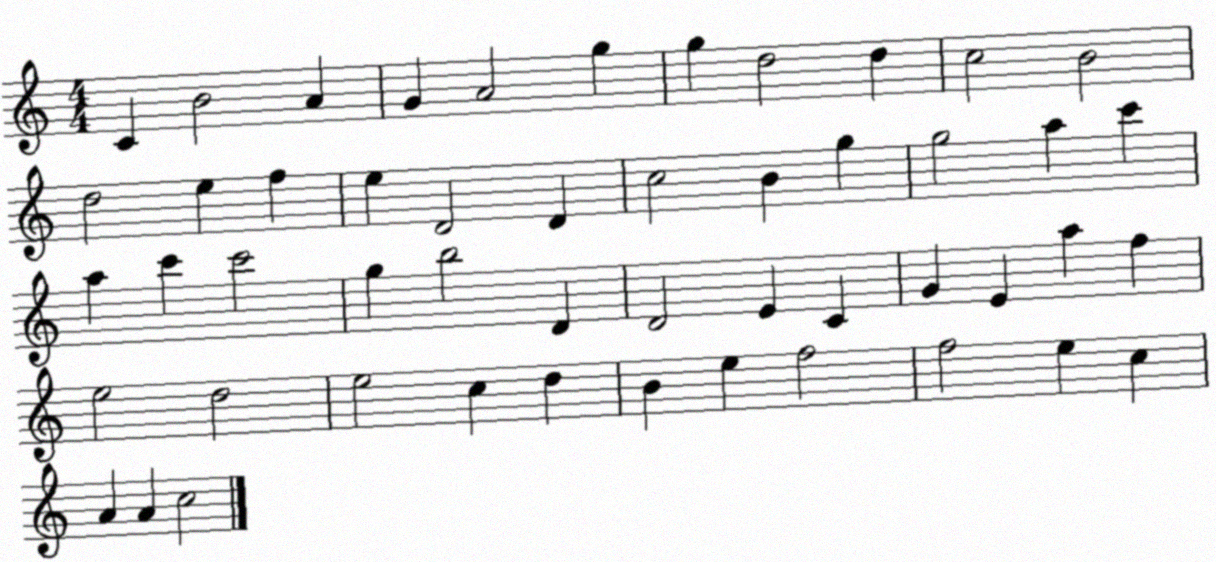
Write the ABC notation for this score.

X:1
T:
M:4/4
L:1/8
K:C
C2 B4 A2 | G2 A4 g2 | g2 d4 d2 | c4 B4 |
d4 e2 f2 | e2 D4 D2 | c4 B2 g2 | g4 a2 c'2 |
a2 c'2 c'4 | g2 b4 D2 | D4 E2 C2 | G2 E2 a2 f2 |
e4 d4 | e4 c2 d2 | B2 e2 f4 | f4 e2 c2 |
A2 A2 c4 |]